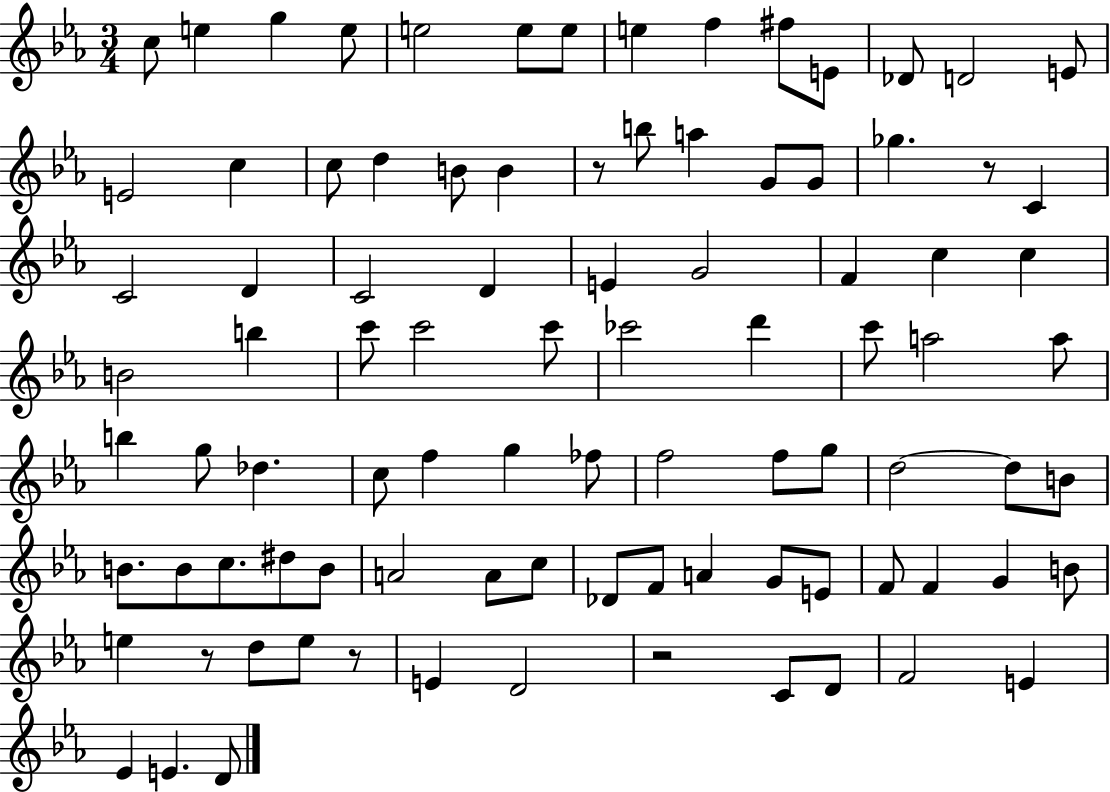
{
  \clef treble
  \numericTimeSignature
  \time 3/4
  \key ees \major
  c''8 e''4 g''4 e''8 | e''2 e''8 e''8 | e''4 f''4 fis''8 e'8 | des'8 d'2 e'8 | \break e'2 c''4 | c''8 d''4 b'8 b'4 | r8 b''8 a''4 g'8 g'8 | ges''4. r8 c'4 | \break c'2 d'4 | c'2 d'4 | e'4 g'2 | f'4 c''4 c''4 | \break b'2 b''4 | c'''8 c'''2 c'''8 | ces'''2 d'''4 | c'''8 a''2 a''8 | \break b''4 g''8 des''4. | c''8 f''4 g''4 fes''8 | f''2 f''8 g''8 | d''2~ d''8 b'8 | \break b'8. b'8 c''8. dis''8 b'8 | a'2 a'8 c''8 | des'8 f'8 a'4 g'8 e'8 | f'8 f'4 g'4 b'8 | \break e''4 r8 d''8 e''8 r8 | e'4 d'2 | r2 c'8 d'8 | f'2 e'4 | \break ees'4 e'4. d'8 | \bar "|."
}